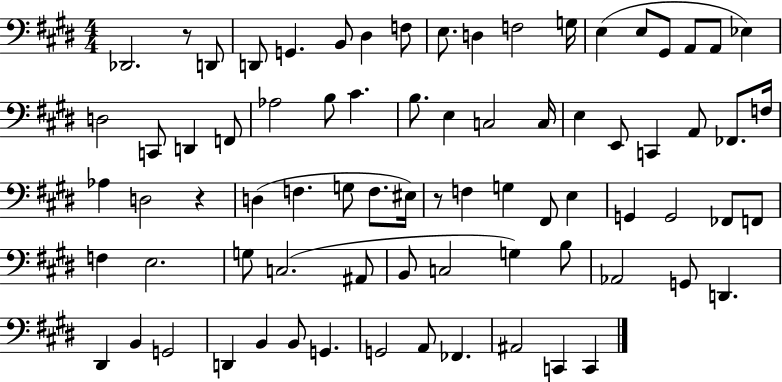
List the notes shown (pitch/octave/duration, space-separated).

Db2/h. R/e D2/e D2/e G2/q. B2/e D#3/q F3/e E3/e. D3/q F3/h G3/s E3/q E3/e G#2/e A2/e A2/e Eb3/q D3/h C2/e D2/q F2/e Ab3/h B3/e C#4/q. B3/e. E3/q C3/h C3/s E3/q E2/e C2/q A2/e Fb2/e. F3/s Ab3/q D3/h R/q D3/q F3/q. G3/e F3/e. E#3/s R/e F3/q G3/q F#2/e E3/q G2/q G2/h Fb2/e F2/e F3/q E3/h. G3/e C3/h. A#2/e B2/e C3/h G3/q B3/e Ab2/h G2/e D2/q. D#2/q B2/q G2/h D2/q B2/q B2/e G2/q. G2/h A2/e Fb2/q. A#2/h C2/q C2/q